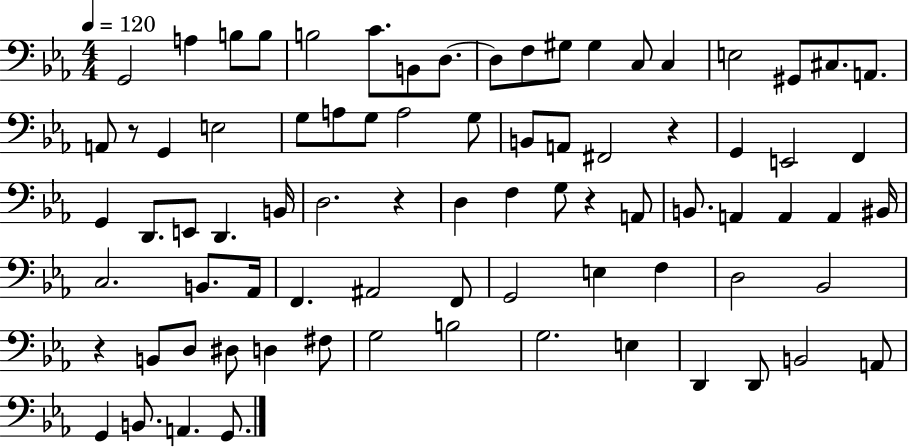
G2/h A3/q B3/e B3/e B3/h C4/e. B2/e D3/e. D3/e F3/e G#3/e G#3/q C3/e C3/q E3/h G#2/e C#3/e. A2/e. A2/e R/e G2/q E3/h G3/e A3/e G3/e A3/h G3/e B2/e A2/e F#2/h R/q G2/q E2/h F2/q G2/q D2/e. E2/e D2/q. B2/s D3/h. R/q D3/q F3/q G3/e R/q A2/e B2/e. A2/q A2/q A2/q B#2/s C3/h. B2/e. Ab2/s F2/q. A#2/h F2/e G2/h E3/q F3/q D3/h Bb2/h R/q B2/e D3/e D#3/e D3/q F#3/e G3/h B3/h G3/h. E3/q D2/q D2/e B2/h A2/e G2/q B2/e. A2/q. G2/e.